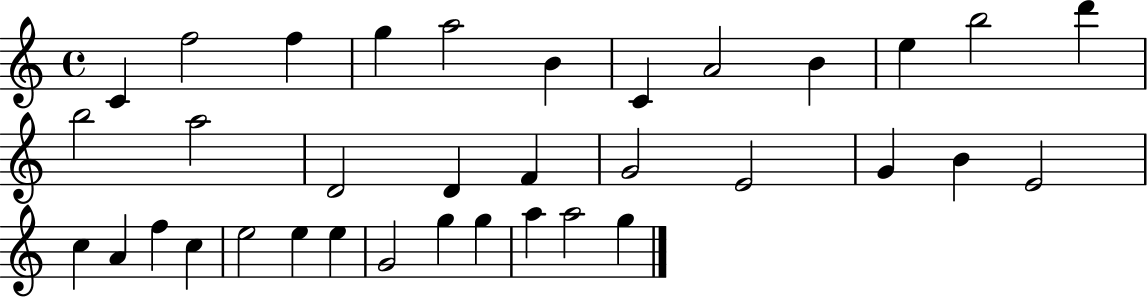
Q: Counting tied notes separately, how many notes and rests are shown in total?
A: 35